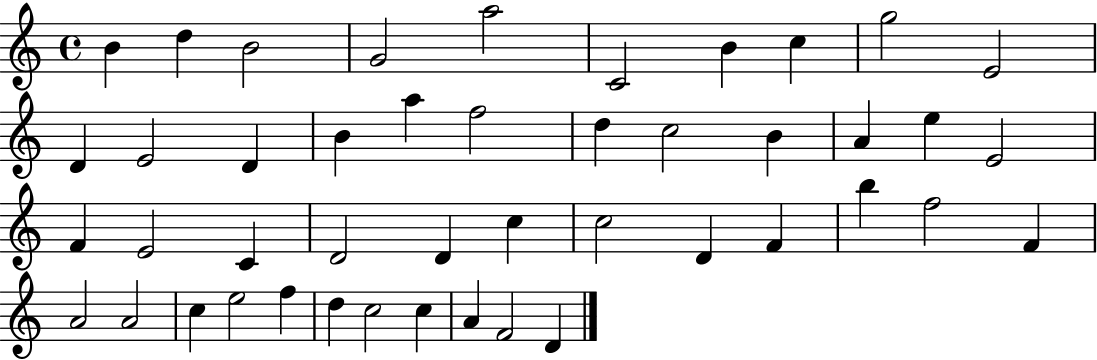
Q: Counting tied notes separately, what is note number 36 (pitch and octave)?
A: A4